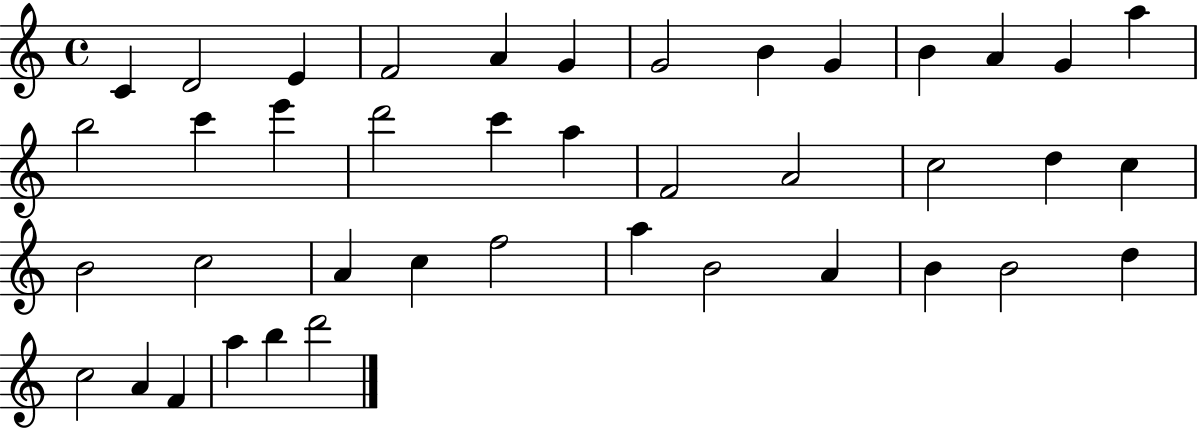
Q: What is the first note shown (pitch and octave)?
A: C4